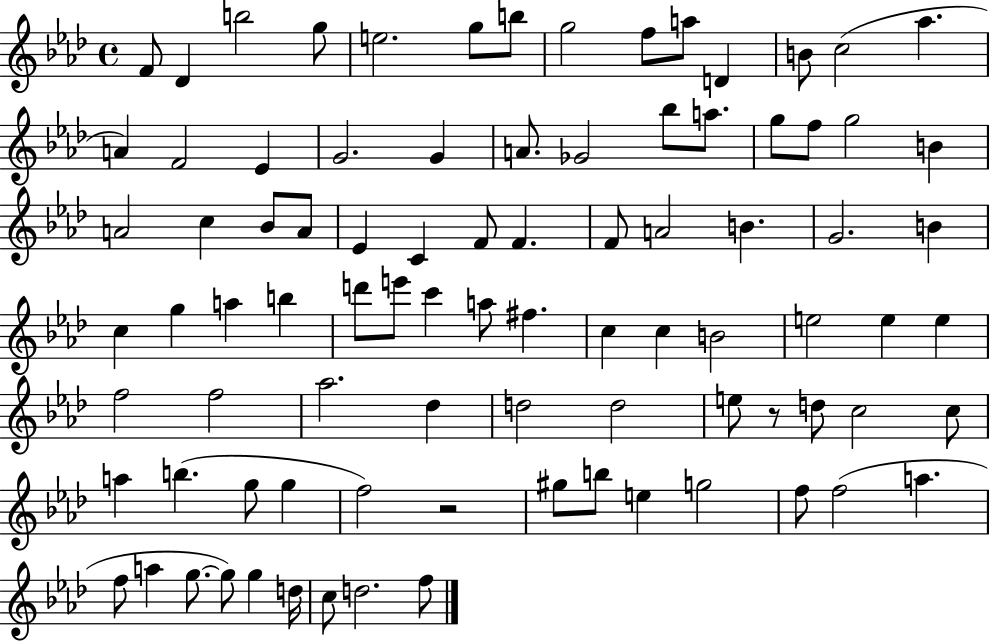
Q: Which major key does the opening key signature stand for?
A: Ab major